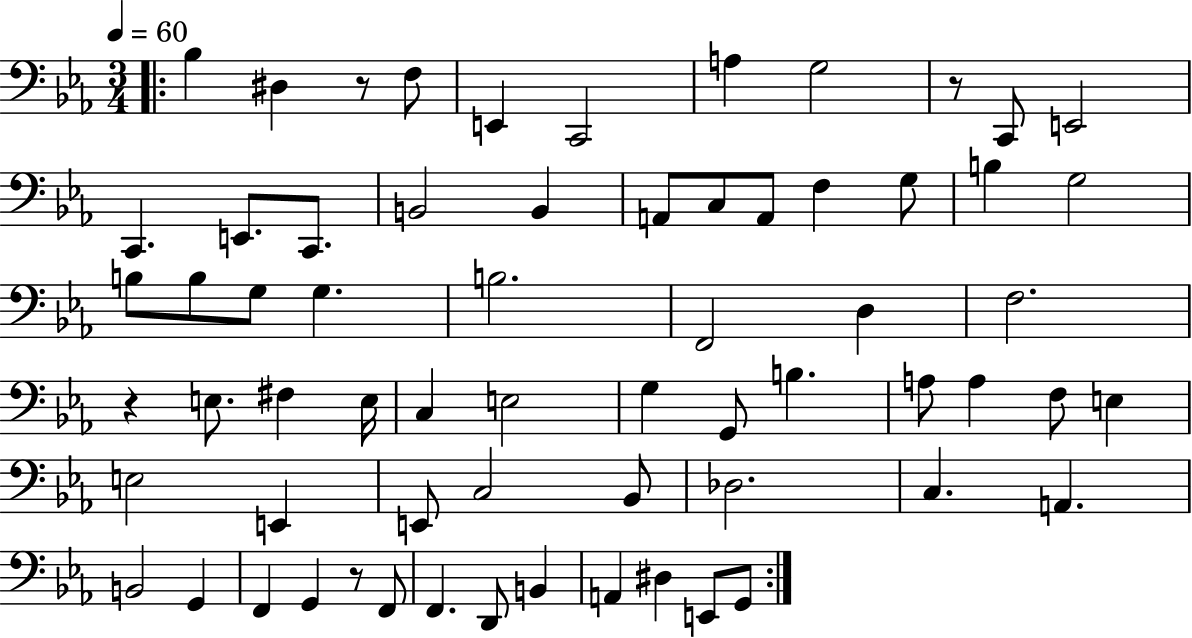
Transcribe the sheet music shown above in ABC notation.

X:1
T:
M:3/4
L:1/8
Q:1/4=60
K:Eb clef=bass
|: B,2 ^D,2 z F, | =E,,2 C,,4 | =A,2 G,4 | z C,, =E,,4 |
C,,3 =E,,3/2 C,,3/2 | =B,,4 =B,,2 | =A,, C, =A,, F,2 G, | =B,2 G,4 |
=B, =B, G, G,3 | =B,6 | F,,4 D,2 | F,6 |
z2 =E,3/2 ^F,2 =E,/2 | C,2 =E,4 | G,2 G,, =B,3 | =A, =A,2 F, =E,2 |
=E,4 =E,,2 | =E,, C,4 B,, | _D,6 | C,3 =A,,3 |
=B,,4 G,,2 | F,,2 G,,2 z F,, | F,,3 D,, =B,,2 | =A,,2 ^D,2 =E,, G,, :|